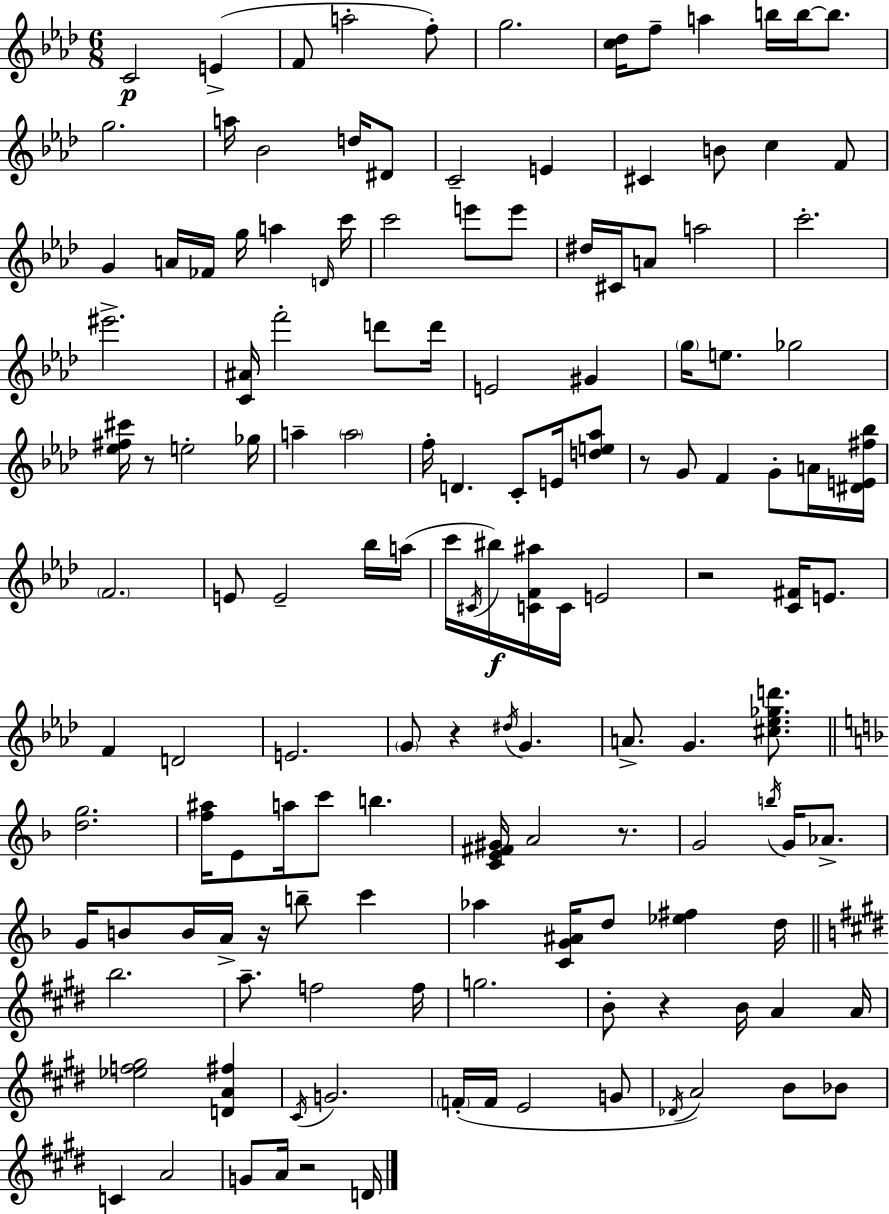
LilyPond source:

{
  \clef treble
  \numericTimeSignature
  \time 6/8
  \key aes \major
  c'2\p e'4->( | f'8 a''2-. f''8-.) | g''2. | <c'' des''>16 f''8-- a''4 b''16 b''16~ b''8. | \break g''2. | a''16 bes'2 d''16 dis'8 | c'2-- e'4 | cis'4 b'8 c''4 f'8 | \break g'4 a'16 fes'16 g''16 a''4 \grace { d'16 } c'''16 | c'''2 e'''8 e'''8 | dis''16 cis'16 a'8 a''2 | c'''2.-. | \break eis'''2.-> | <c' ais'>16 f'''2-. d'''8 d'''16 | e'2 gis'4 | \parenthesize g''16 e''8. ges''2 | \break <ees'' fis'' cis'''>16 r8 e''2-. ges''16 | a''4-- \parenthesize a''2 | f''16-. d'4. c'8-. e'16 <d'' e'' aes''>8 | r8 g'8 f'4 g'8-. a'16 <dis' e' fis'' bes''>16 | \break \parenthesize f'2. | e'8 e'2-- bes''16 a''16( | c'''16 \acciaccatura { cis'16 }\f) bis''16 <c' f' ais''>16 c'16 e'2 | r2 <c' fis'>16 e'8. | \break f'4 d'2 | e'2. | \parenthesize g'8 r4 \acciaccatura { dis''16 } g'4. | a'8.-> g'4. <cis'' ees'' ges'' d'''>8. | \break \bar "||" \break \key f \major <d'' g''>2. | <f'' ais''>16 e'8 a''16 c'''8 b''4. | <c' e' fis' gis'>16 a'2 r8. | g'2 \acciaccatura { b''16 } g'16 aes'8.-> | \break g'16 b'8 b'16 a'16-> r16 b''8-- c'''4 | aes''4 <c' g' ais'>16 d''8 <ees'' fis''>4 d''16 | \bar "||" \break \key e \major b''2. | a''8.-- f''2 f''16 | g''2. | b'8-. r4 b'16 a'4 a'16 | \break <ees'' f'' gis''>2 <d' a' fis''>4 | \acciaccatura { cis'16 } g'2. | \parenthesize f'16-.( f'16 e'2 g'8 | \acciaccatura { des'16 }) a'2 b'8 bes'8 | \break c'4 a'2 | g'8 a'16 r2 d'16 | \bar "|."
}